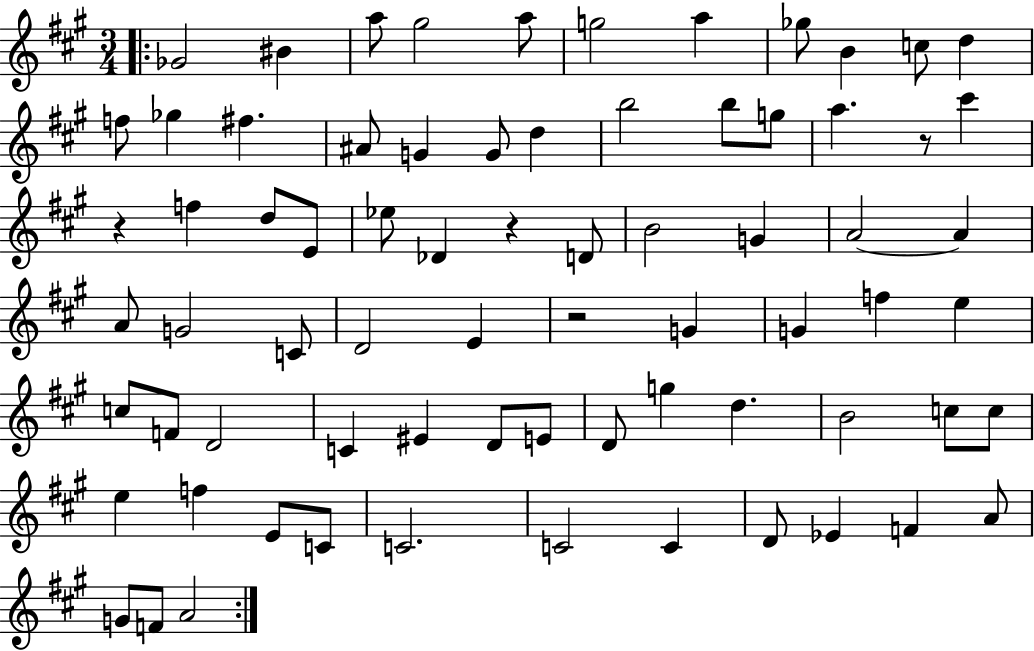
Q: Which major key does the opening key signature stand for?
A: A major